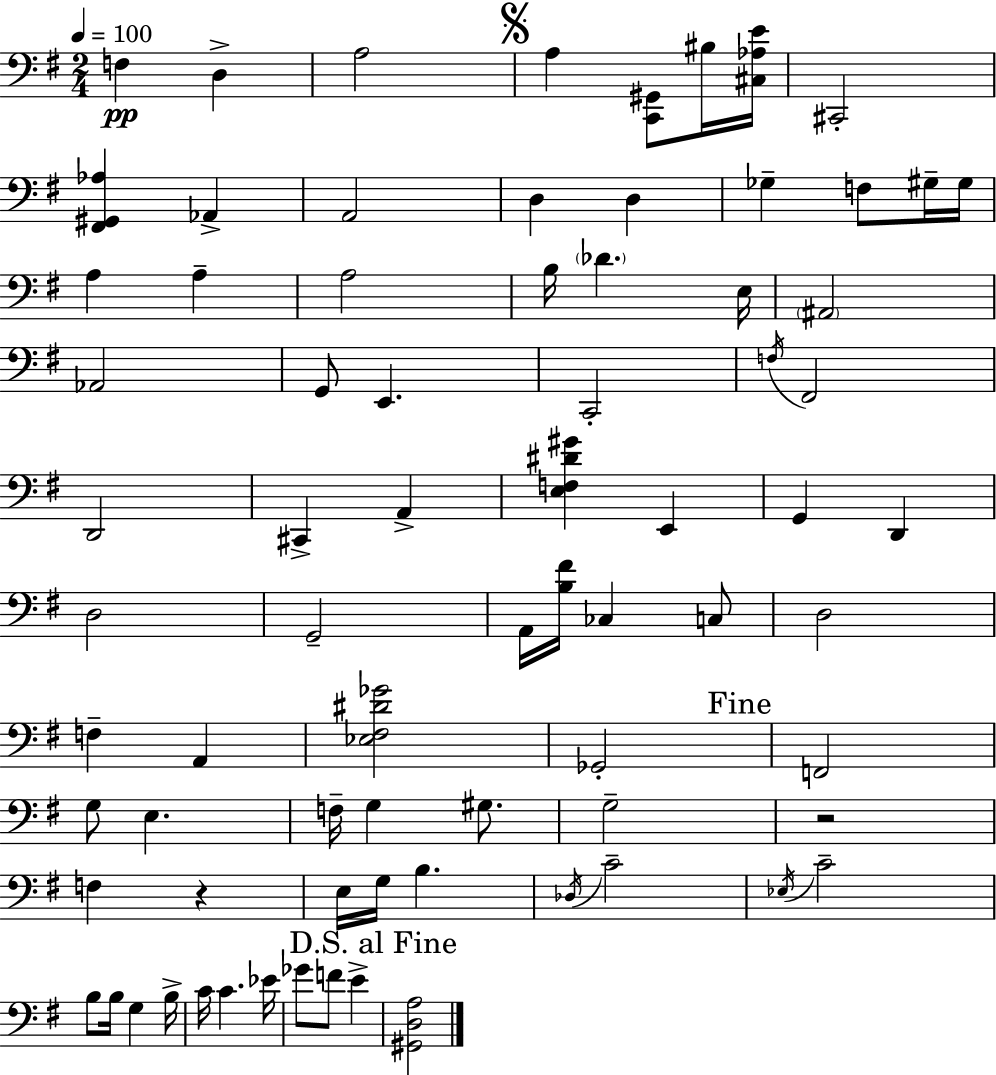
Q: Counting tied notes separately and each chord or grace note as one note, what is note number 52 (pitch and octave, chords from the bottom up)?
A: F3